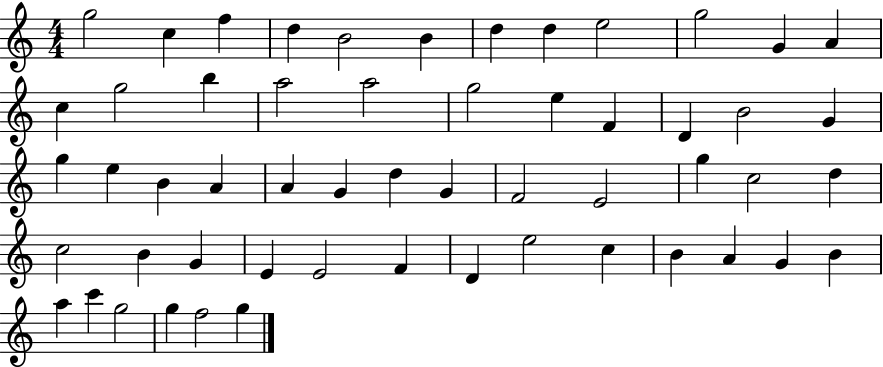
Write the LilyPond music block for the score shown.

{
  \clef treble
  \numericTimeSignature
  \time 4/4
  \key c \major
  g''2 c''4 f''4 | d''4 b'2 b'4 | d''4 d''4 e''2 | g''2 g'4 a'4 | \break c''4 g''2 b''4 | a''2 a''2 | g''2 e''4 f'4 | d'4 b'2 g'4 | \break g''4 e''4 b'4 a'4 | a'4 g'4 d''4 g'4 | f'2 e'2 | g''4 c''2 d''4 | \break c''2 b'4 g'4 | e'4 e'2 f'4 | d'4 e''2 c''4 | b'4 a'4 g'4 b'4 | \break a''4 c'''4 g''2 | g''4 f''2 g''4 | \bar "|."
}